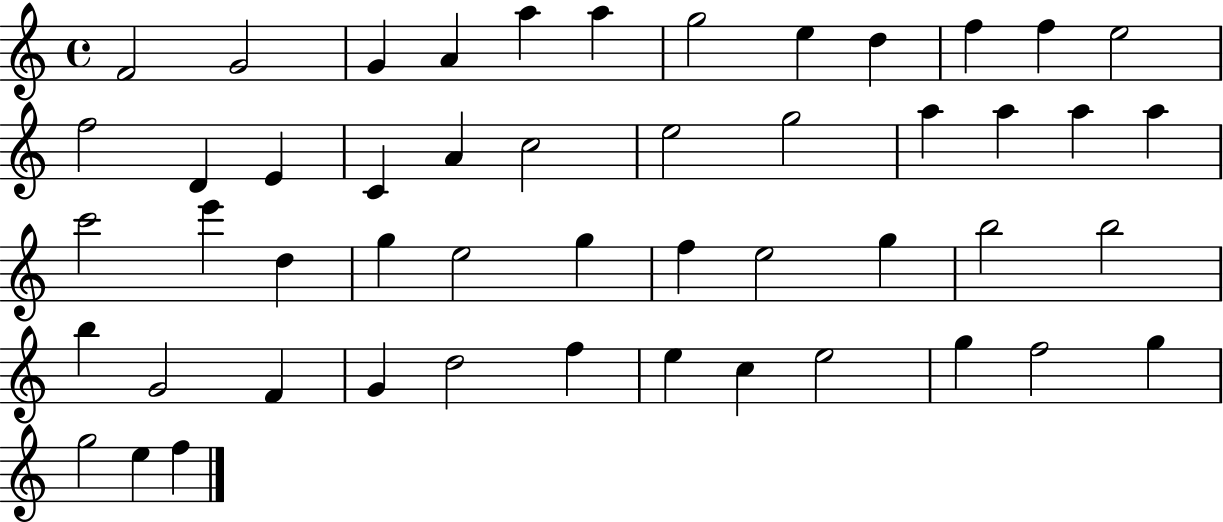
{
  \clef treble
  \time 4/4
  \defaultTimeSignature
  \key c \major
  f'2 g'2 | g'4 a'4 a''4 a''4 | g''2 e''4 d''4 | f''4 f''4 e''2 | \break f''2 d'4 e'4 | c'4 a'4 c''2 | e''2 g''2 | a''4 a''4 a''4 a''4 | \break c'''2 e'''4 d''4 | g''4 e''2 g''4 | f''4 e''2 g''4 | b''2 b''2 | \break b''4 g'2 f'4 | g'4 d''2 f''4 | e''4 c''4 e''2 | g''4 f''2 g''4 | \break g''2 e''4 f''4 | \bar "|."
}